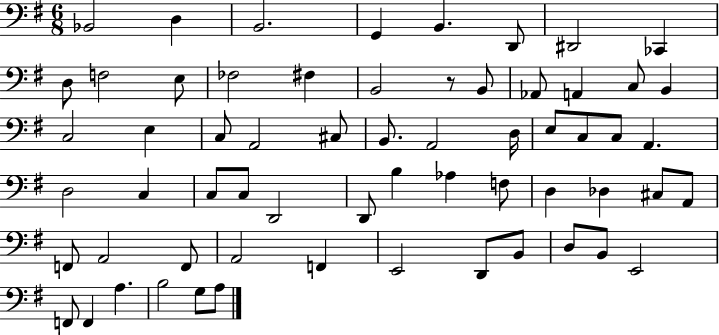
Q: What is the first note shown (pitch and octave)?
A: Bb2